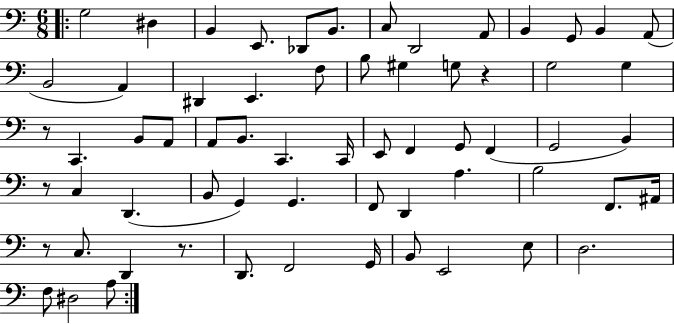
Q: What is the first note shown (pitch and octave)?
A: G3